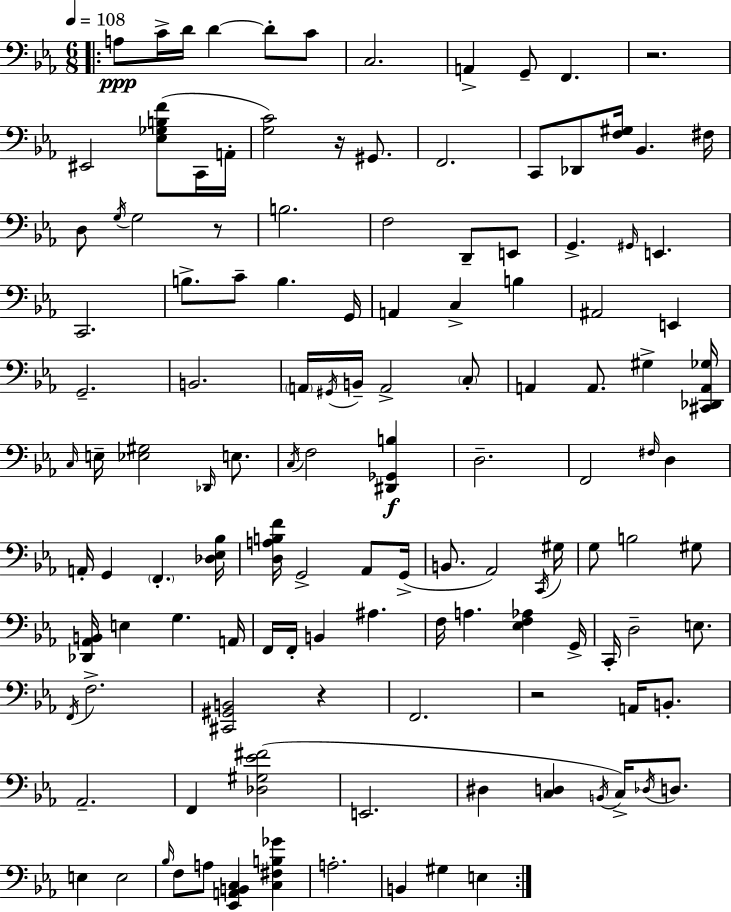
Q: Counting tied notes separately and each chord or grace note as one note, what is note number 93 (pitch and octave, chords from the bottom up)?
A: C2